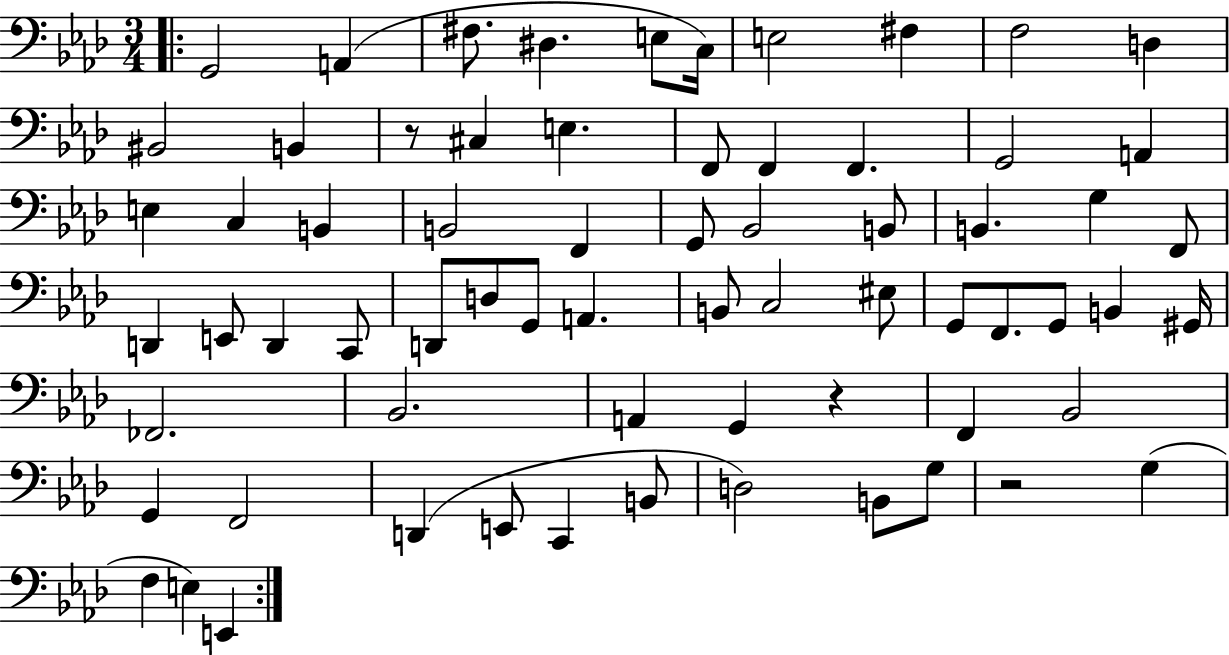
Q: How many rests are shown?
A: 3